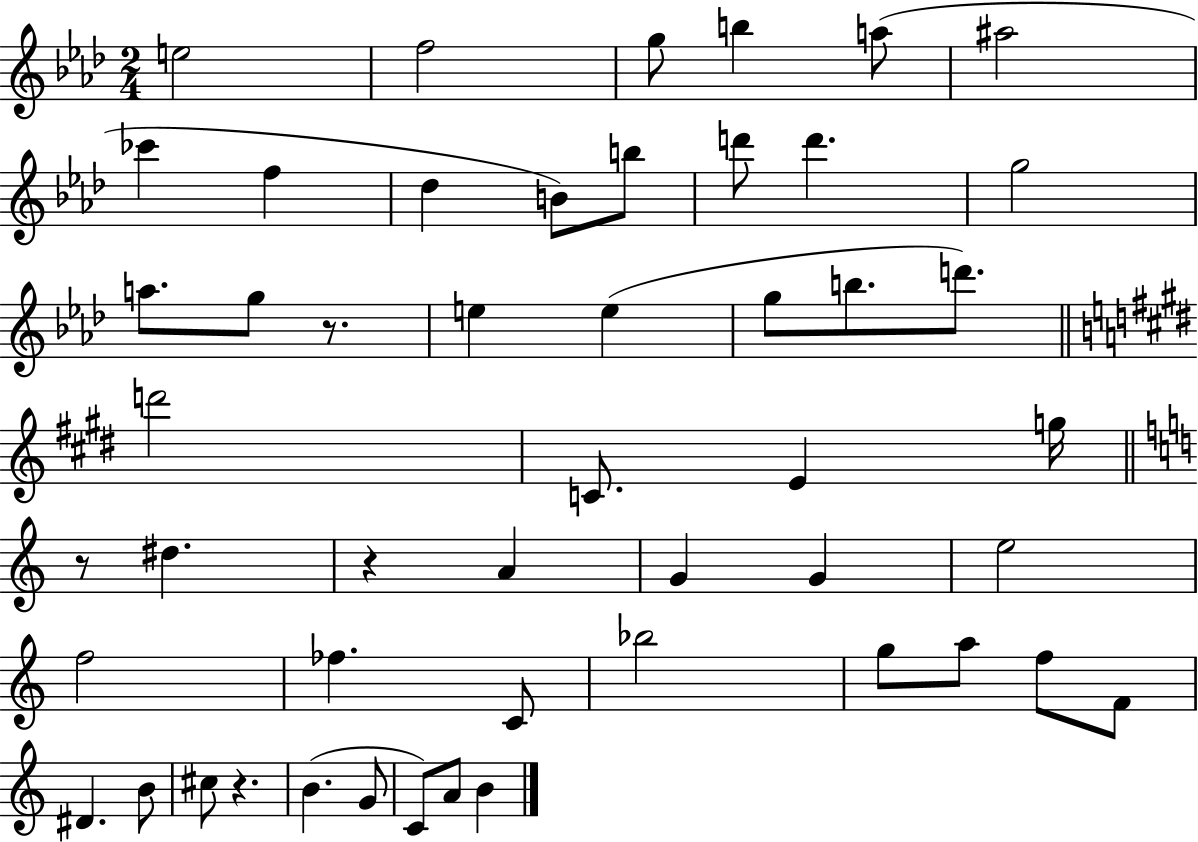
X:1
T:
M:2/4
L:1/8
K:Ab
=e4 | f4 | g =b2 (=a | ^a4 |
_c'2 f2 | d2 =B) =b | =d' =d'3 | g4 |
=a3/2 g z3/2 | =e2 (=e2 | g =b3/2 =d'3/2) ||
K:E
=d'4 | =C3/2 E2 =g/2 ||
K:C
z ^d3 | z2 A2 | G2 G2 | e4 |
f4 | _f3 C | _b4 | g a f F |
^D3 B | ^c z3 | (B3 G | C) A B2 |]